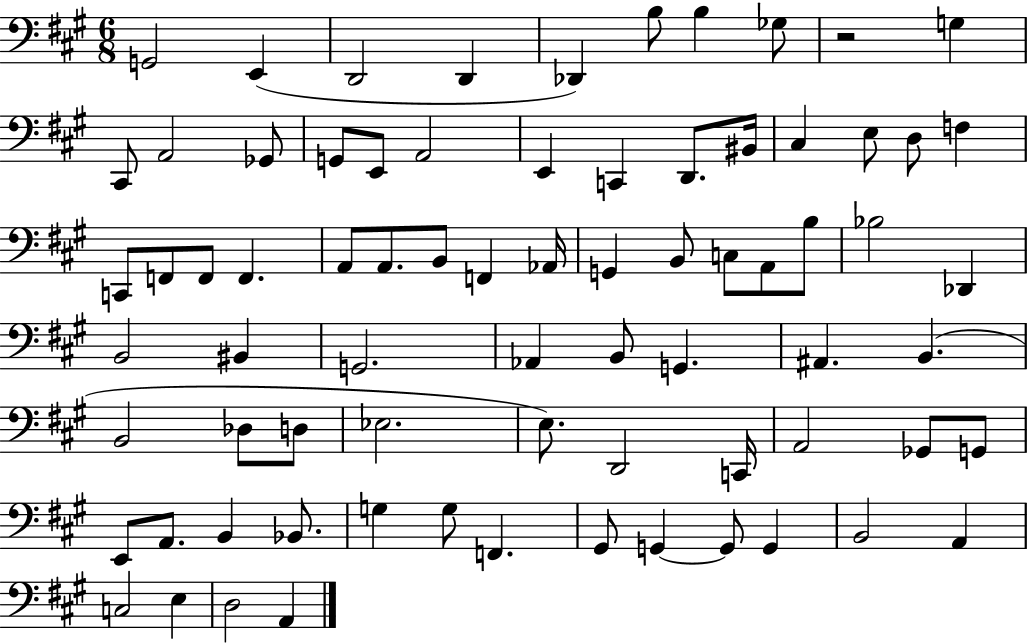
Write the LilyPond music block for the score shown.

{
  \clef bass
  \numericTimeSignature
  \time 6/8
  \key a \major
  g,2 e,4( | d,2 d,4 | des,4) b8 b4 ges8 | r2 g4 | \break cis,8 a,2 ges,8 | g,8 e,8 a,2 | e,4 c,4 d,8. bis,16 | cis4 e8 d8 f4 | \break c,8 f,8 f,8 f,4. | a,8 a,8. b,8 f,4 aes,16 | g,4 b,8 c8 a,8 b8 | bes2 des,4 | \break b,2 bis,4 | g,2. | aes,4 b,8 g,4. | ais,4. b,4.( | \break b,2 des8 d8 | ees2. | e8.) d,2 c,16 | a,2 ges,8 g,8 | \break e,8 a,8. b,4 bes,8. | g4 g8 f,4. | gis,8 g,4~ g,8 g,4 | b,2 a,4 | \break c2 e4 | d2 a,4 | \bar "|."
}